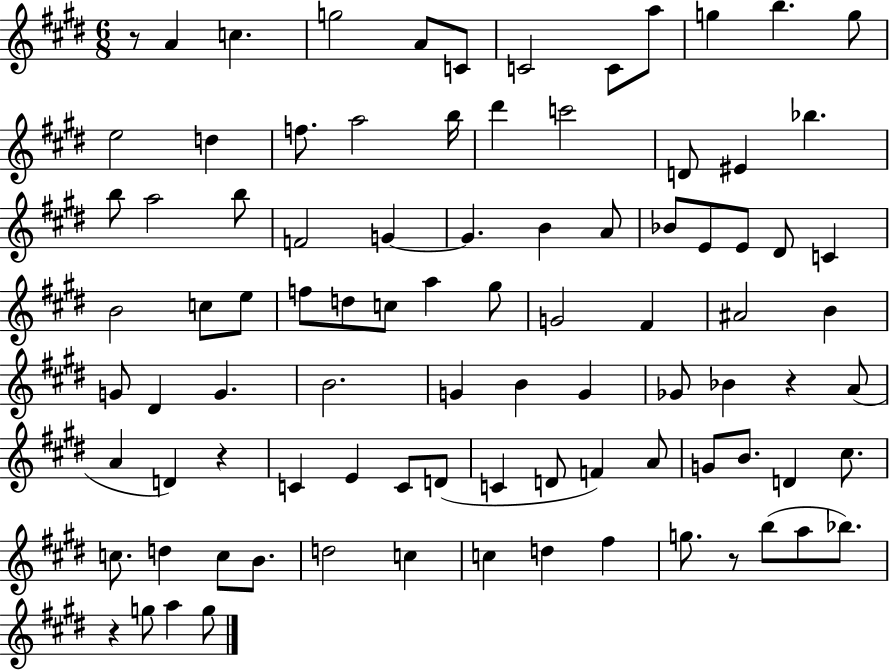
X:1
T:
M:6/8
L:1/8
K:E
z A2 =c3 | =g4 A =C | =C4 =C a | =g2 b3 =g |
e4 =d2 | =f3/2 a4 b/2 | d'2 =c'4 | =D ^E2 _b3 |
b a4 b | =F4 =G2- | =G3 B2 A | _B E E D =C2 |
B4 =c e | =f =d =c a2 g | =G4 F2 | ^A4 B2 |
=G D2 =G3 | B6 | =G2 B2 =G2 | _G _B2 z2 (A |
A2 =D2) z2 | =C2 E2 =C (=D | =C2 =D =F2) A | =G B3/2 =D2 c3/2 |
=c3/2 =d2 =c B3/2 | =d4 =c2 | =c2 =d2 f2 | =g3/2 z (b a _b3/2) |
z2 =g a2 =g |]